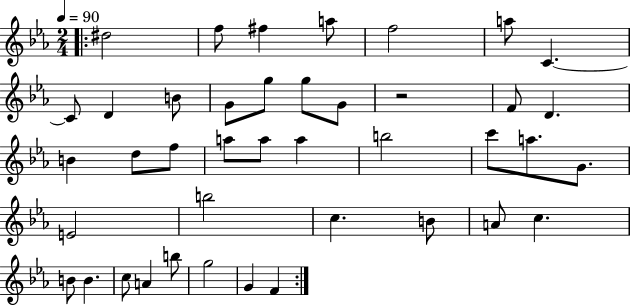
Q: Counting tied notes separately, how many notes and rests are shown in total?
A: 41